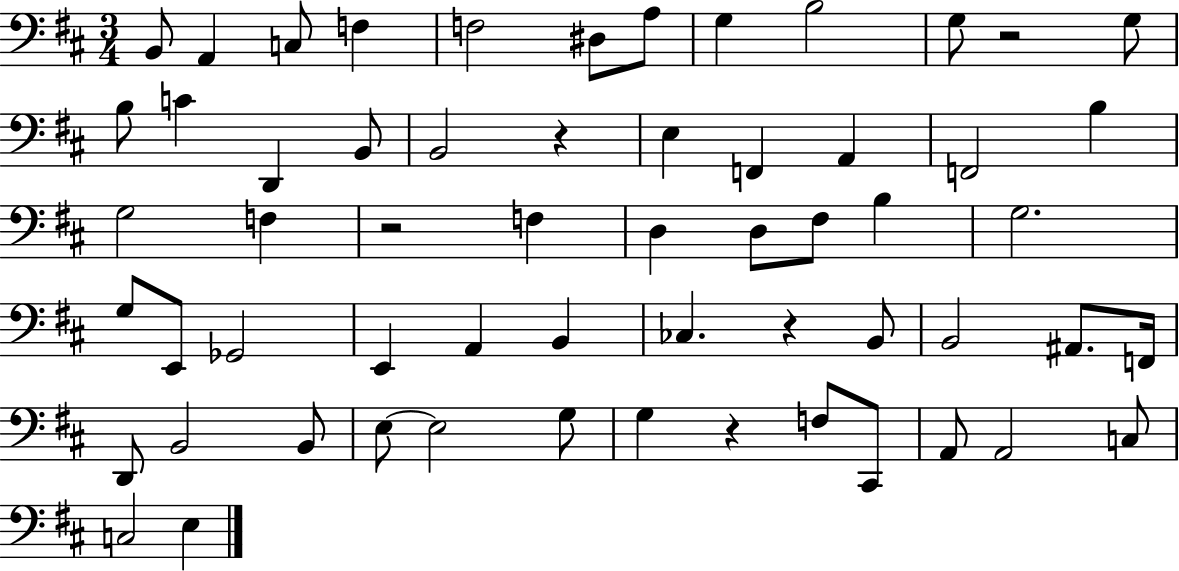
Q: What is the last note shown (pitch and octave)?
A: E3